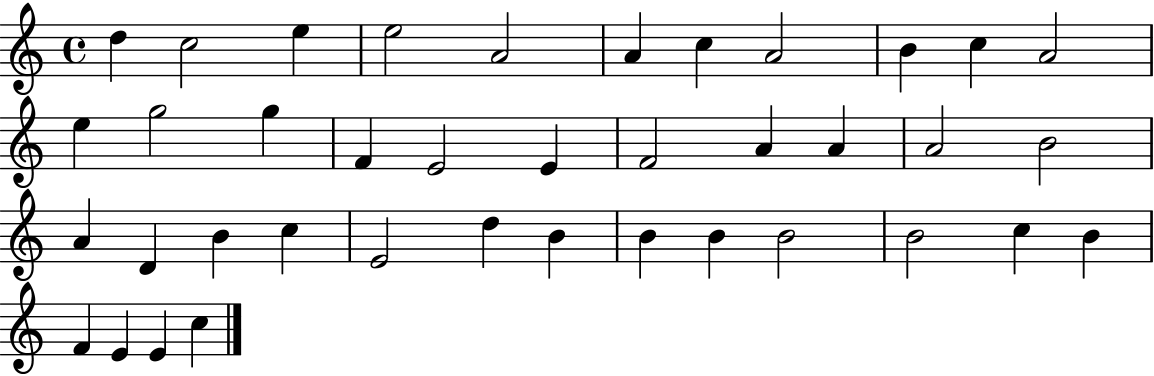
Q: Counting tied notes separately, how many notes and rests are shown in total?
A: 39